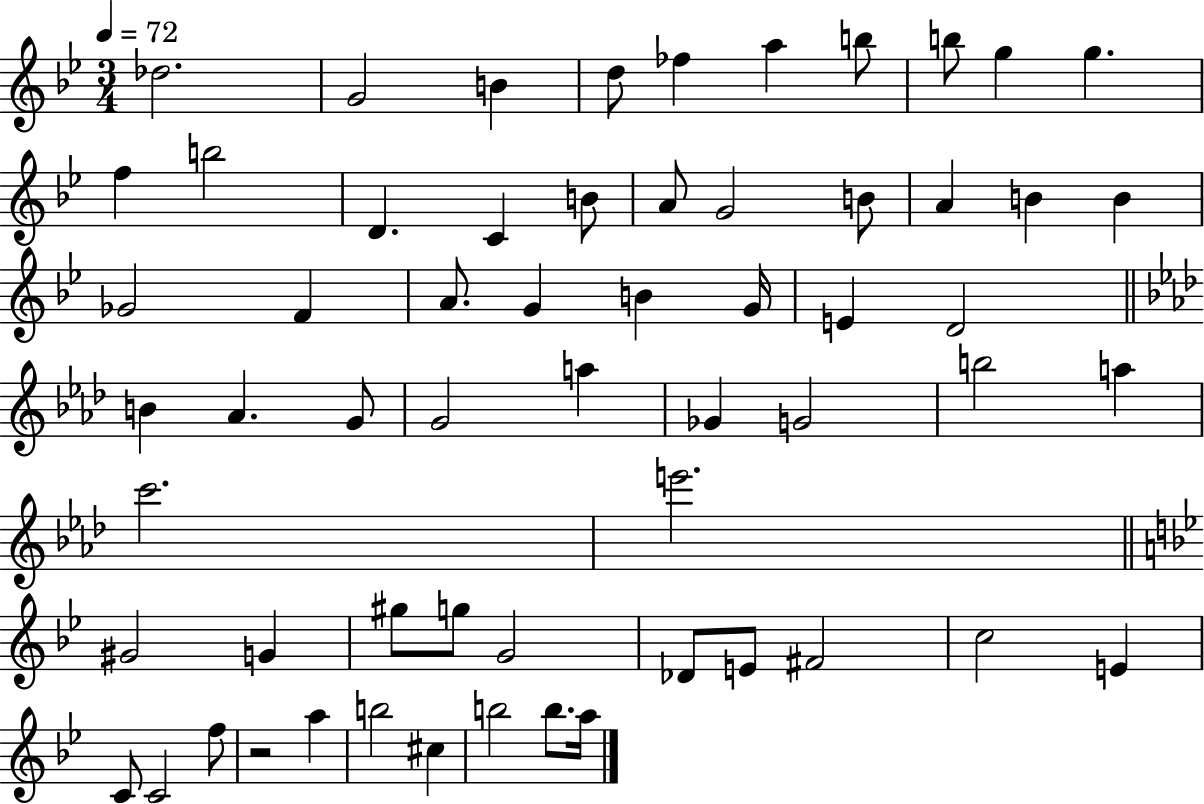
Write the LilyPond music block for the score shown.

{
  \clef treble
  \numericTimeSignature
  \time 3/4
  \key bes \major
  \tempo 4 = 72
  des''2. | g'2 b'4 | d''8 fes''4 a''4 b''8 | b''8 g''4 g''4. | \break f''4 b''2 | d'4. c'4 b'8 | a'8 g'2 b'8 | a'4 b'4 b'4 | \break ges'2 f'4 | a'8. g'4 b'4 g'16 | e'4 d'2 | \bar "||" \break \key aes \major b'4 aes'4. g'8 | g'2 a''4 | ges'4 g'2 | b''2 a''4 | \break c'''2. | e'''2. | \bar "||" \break \key bes \major gis'2 g'4 | gis''8 g''8 g'2 | des'8 e'8 fis'2 | c''2 e'4 | \break c'8 c'2 f''8 | r2 a''4 | b''2 cis''4 | b''2 b''8. a''16 | \break \bar "|."
}